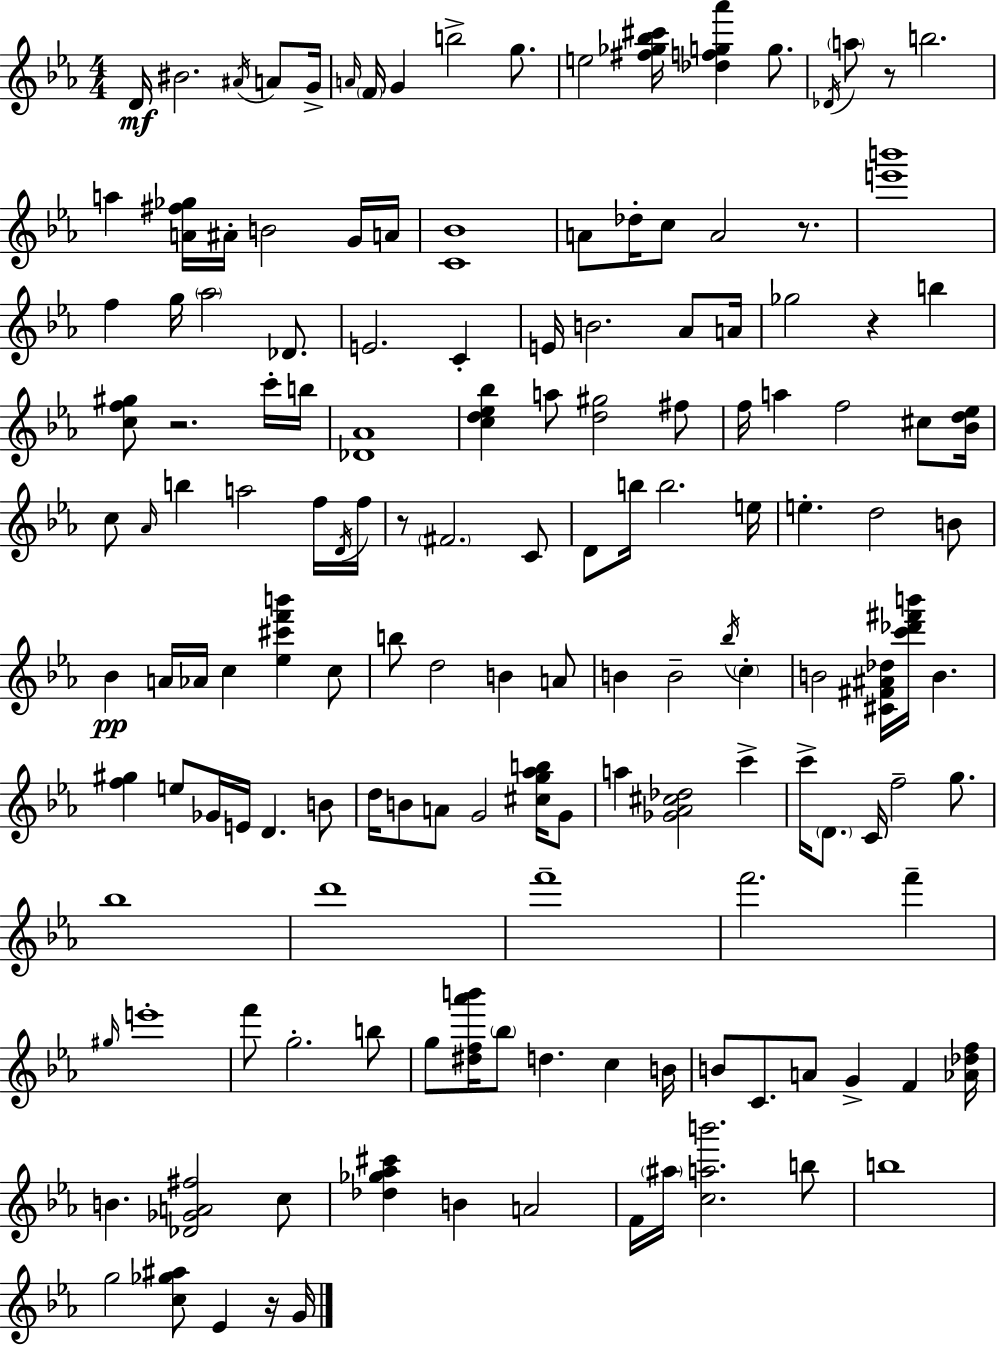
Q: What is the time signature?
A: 4/4